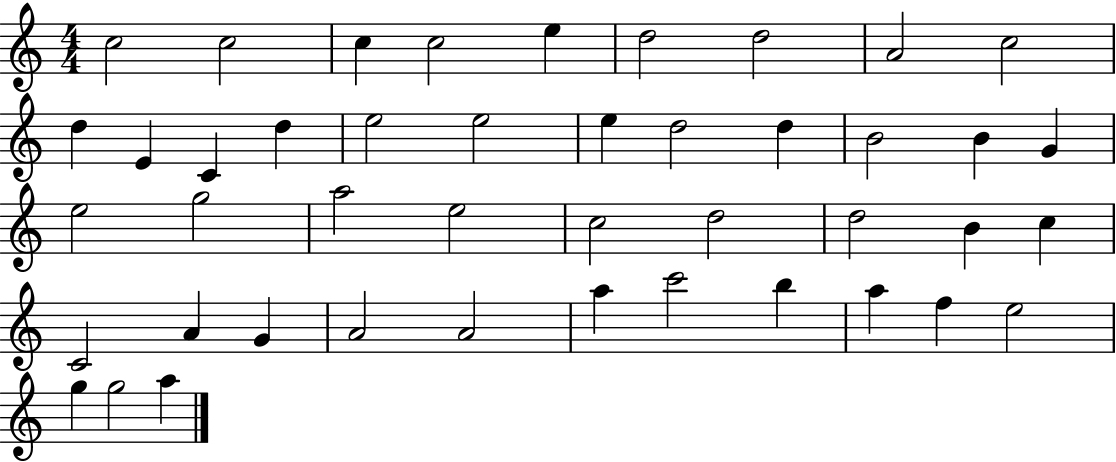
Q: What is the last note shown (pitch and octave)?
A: A5